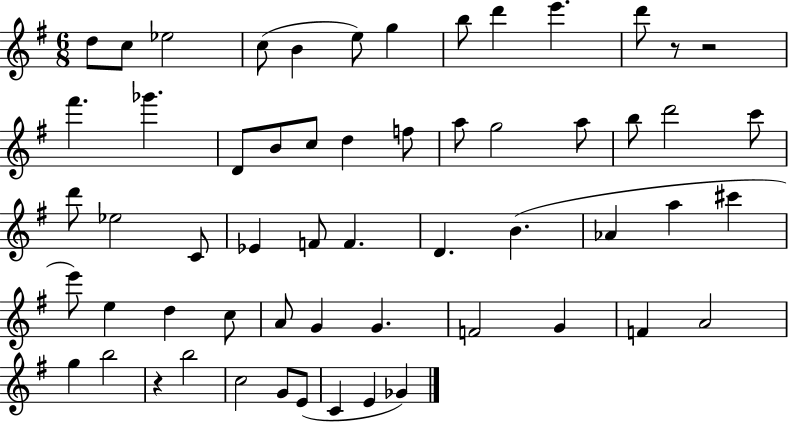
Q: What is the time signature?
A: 6/8